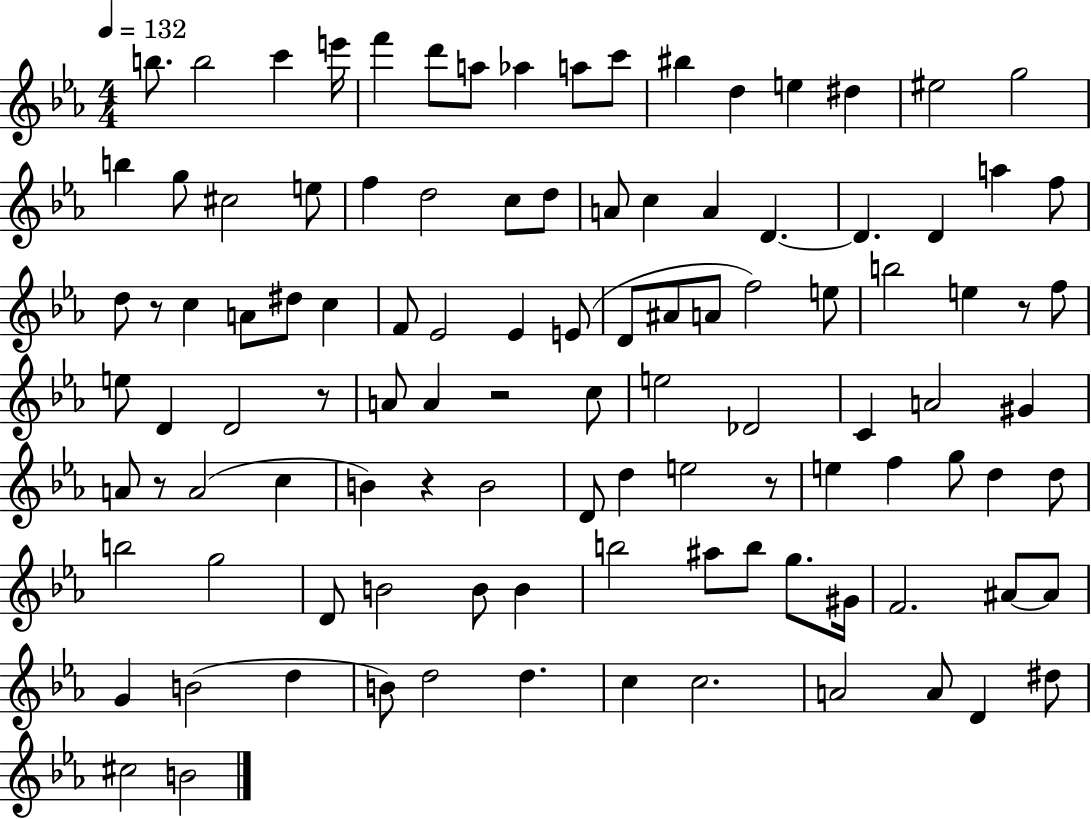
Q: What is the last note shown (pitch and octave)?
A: B4